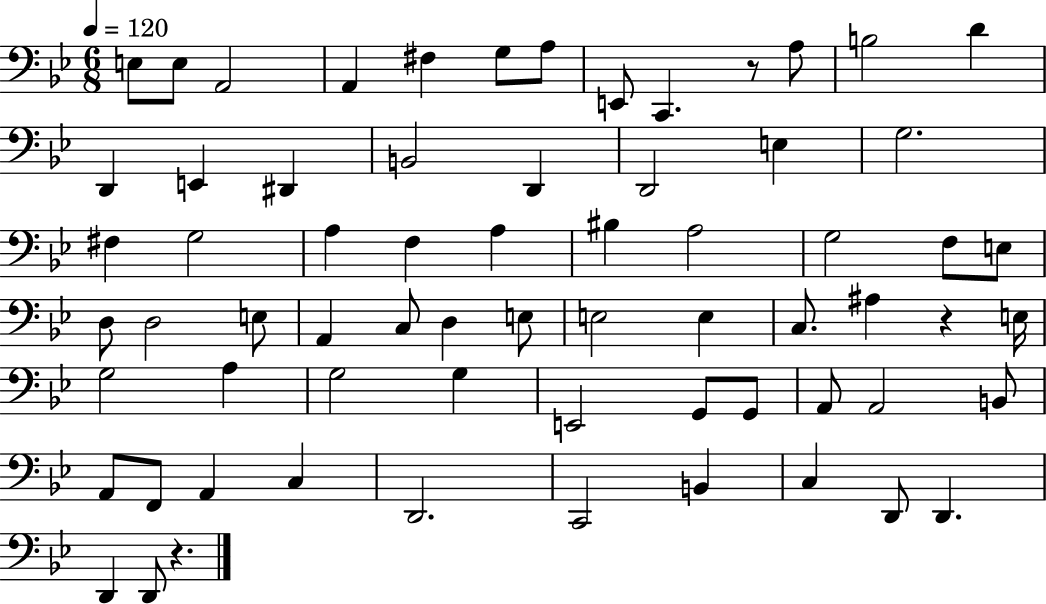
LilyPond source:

{
  \clef bass
  \numericTimeSignature
  \time 6/8
  \key bes \major
  \tempo 4 = 120
  e8 e8 a,2 | a,4 fis4 g8 a8 | e,8 c,4. r8 a8 | b2 d'4 | \break d,4 e,4 dis,4 | b,2 d,4 | d,2 e4 | g2. | \break fis4 g2 | a4 f4 a4 | bis4 a2 | g2 f8 e8 | \break d8 d2 e8 | a,4 c8 d4 e8 | e2 e4 | c8. ais4 r4 e16 | \break g2 a4 | g2 g4 | e,2 g,8 g,8 | a,8 a,2 b,8 | \break a,8 f,8 a,4 c4 | d,2. | c,2 b,4 | c4 d,8 d,4. | \break d,4 d,8 r4. | \bar "|."
}